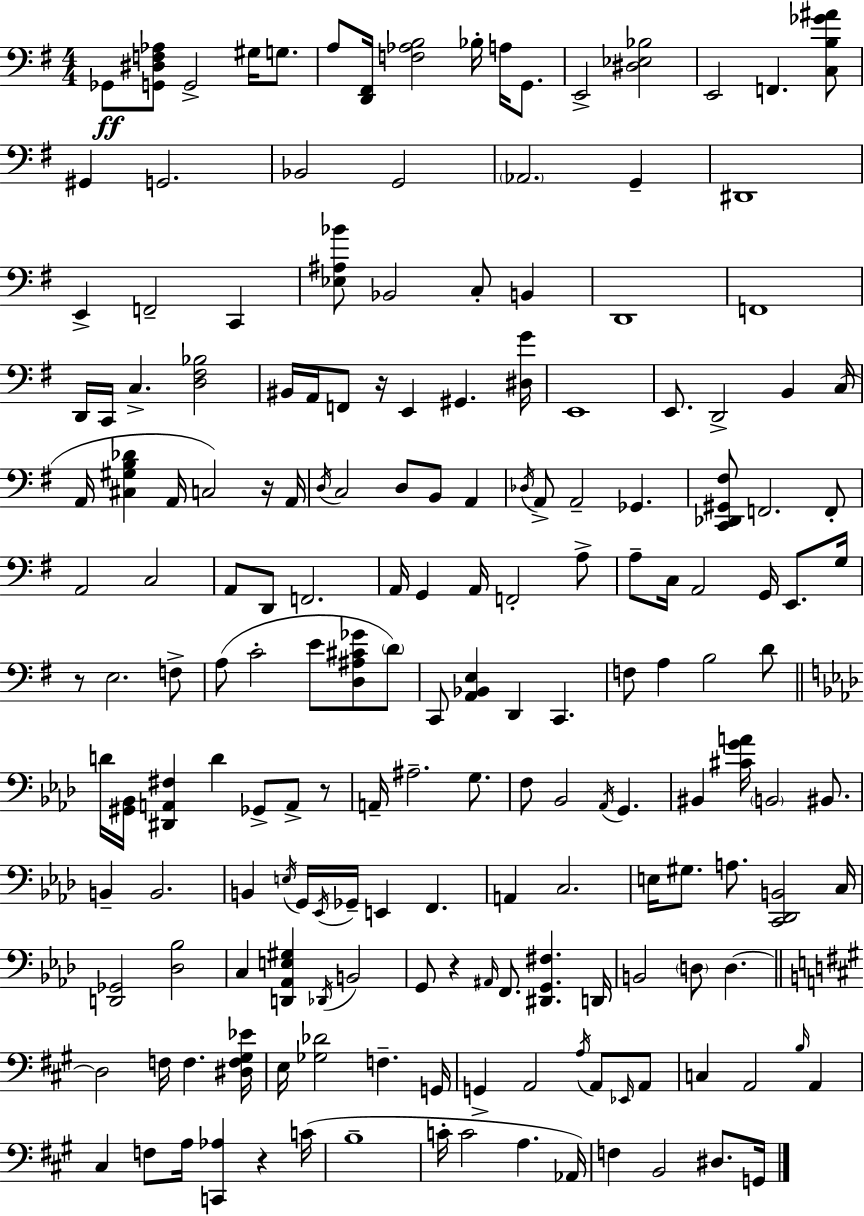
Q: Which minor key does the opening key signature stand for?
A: E minor